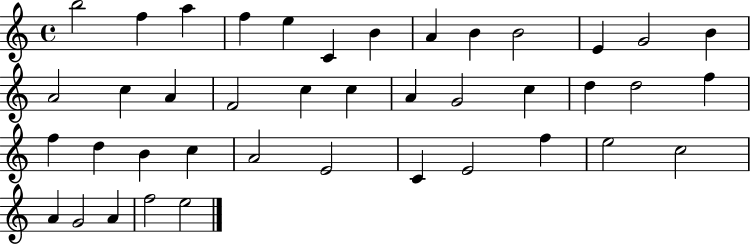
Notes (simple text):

B5/h F5/q A5/q F5/q E5/q C4/q B4/q A4/q B4/q B4/h E4/q G4/h B4/q A4/h C5/q A4/q F4/h C5/q C5/q A4/q G4/h C5/q D5/q D5/h F5/q F5/q D5/q B4/q C5/q A4/h E4/h C4/q E4/h F5/q E5/h C5/h A4/q G4/h A4/q F5/h E5/h